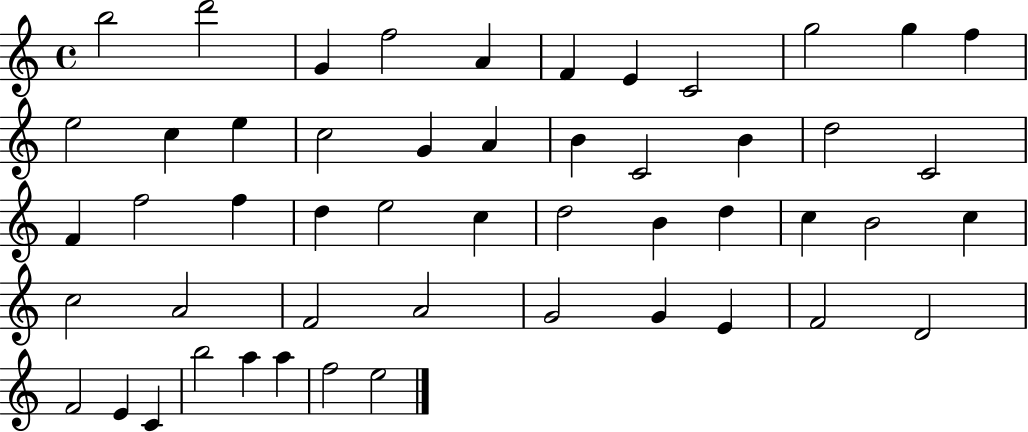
B5/h D6/h G4/q F5/h A4/q F4/q E4/q C4/h G5/h G5/q F5/q E5/h C5/q E5/q C5/h G4/q A4/q B4/q C4/h B4/q D5/h C4/h F4/q F5/h F5/q D5/q E5/h C5/q D5/h B4/q D5/q C5/q B4/h C5/q C5/h A4/h F4/h A4/h G4/h G4/q E4/q F4/h D4/h F4/h E4/q C4/q B5/h A5/q A5/q F5/h E5/h